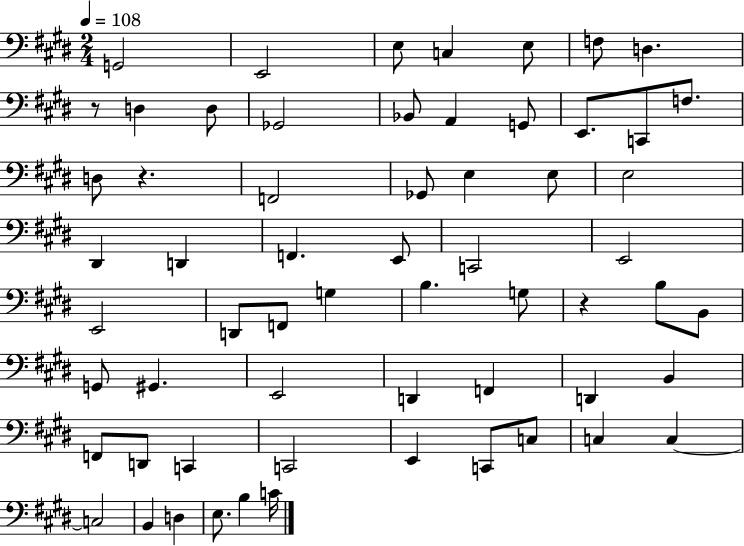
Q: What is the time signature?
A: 2/4